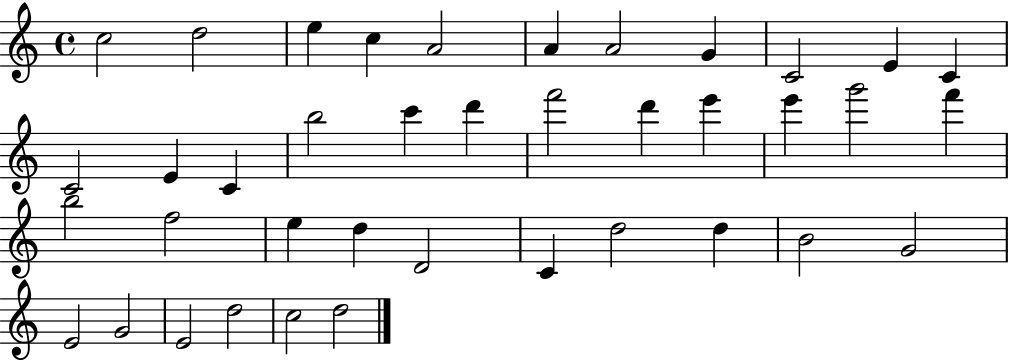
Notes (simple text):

C5/h D5/h E5/q C5/q A4/h A4/q A4/h G4/q C4/h E4/q C4/q C4/h E4/q C4/q B5/h C6/q D6/q F6/h D6/q E6/q E6/q G6/h F6/q B5/h F5/h E5/q D5/q D4/h C4/q D5/h D5/q B4/h G4/h E4/h G4/h E4/h D5/h C5/h D5/h